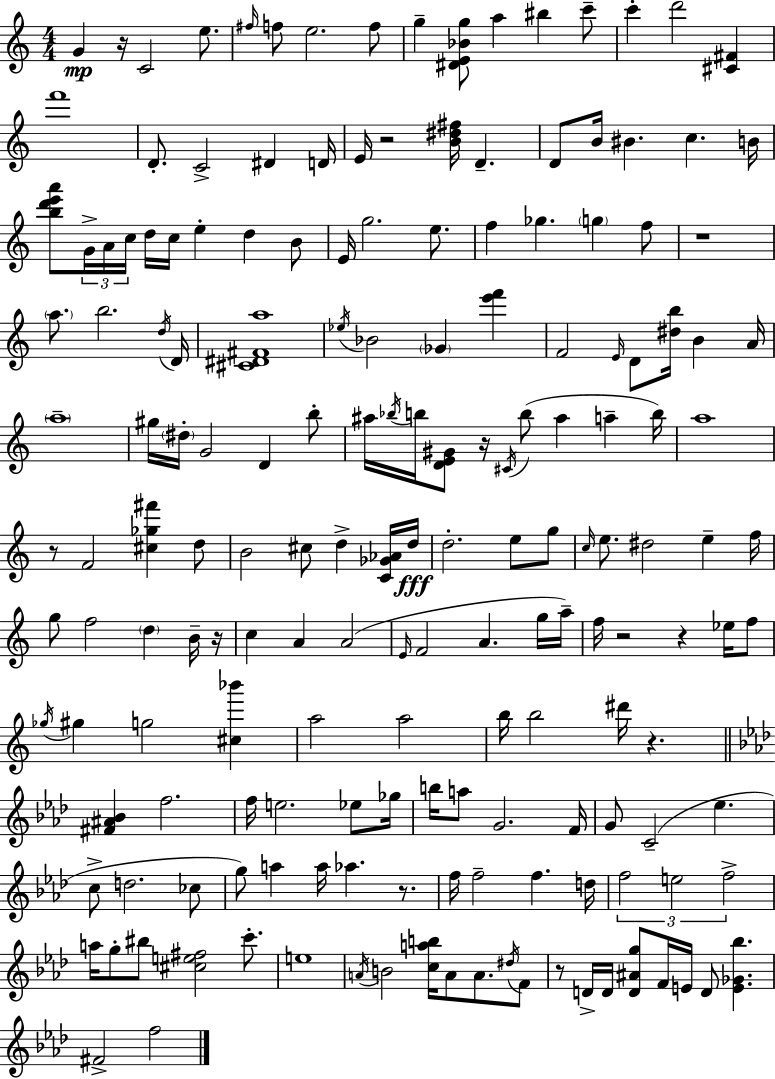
G4/q R/s C4/h E5/e. {F#5/s} F5/e E5/h. F5/e G5/q [D#4,E4,Bb4,G5]/e A5/q B#5/q C6/e C6/q D6/h [C#4,F#4]/q F6/w D4/e. C4/h D#4/q D4/s E4/s R/h [B4,D#5,F#5]/s D4/q. D4/e B4/s B#4/q. C5/q. B4/s [B5,D6,E6,A6]/e 3(G4/s A4/s C5/s) D5/s C5/s E5/q D5/q B4/e E4/s G5/h. E5/e. F5/q Gb5/q. G5/q F5/e R/w A5/e. B5/h. {D5/s} D4/s [C#4,D#4,F#4,A5]/w {Eb5/s} Bb4/h Gb4/q [E6,F6]/q F4/h {E4/s} D4/e [D#5,B5]/s B4/q A4/s A5/w G#5/s D#5/s G4/h D4/q B5/e A#5/s {Bb5/s} B5/s [D4,E4,G#4]/e R/s {C#4/s} B5/e A#5/q A5/q B5/s A5/w R/e F4/h [C#5,Gb5,F#6]/q D5/e B4/h C#5/e D5/q [C4,Gb4,Ab4]/s D5/s D5/h. E5/e G5/e {C5/s} E5/e. D#5/h E5/q F5/s G5/e F5/h D5/q B4/s R/s C5/q A4/q A4/h {E4/s} F4/h A4/q. G5/s A5/s F5/s R/h R/q Eb5/s F5/e {Gb5/s} G#5/q G5/h [C#5,Bb6]/q A5/h A5/h B5/s B5/h D#6/s R/q. [F#4,A#4,Bb4]/q F5/h. F5/s E5/h. Eb5/e Gb5/s B5/s A5/e G4/h. F4/s G4/e C4/h Eb5/q. C5/e D5/h. Cb5/e G5/e A5/q A5/s Ab5/q. R/e. F5/s F5/h F5/q. D5/s 3(F5/h E5/h F5/h) A5/s G5/e B#5/e [C#5,E5,F#5]/h C6/e. E5/w {A4/s} B4/h [C5,A5,B5]/s A4/e A4/e. {D#5/s} F4/e R/e D4/s D4/s [D4,A#4,G5]/e F4/s E4/s D4/e [E4,Gb4,Bb5]/q. F#4/h F5/h